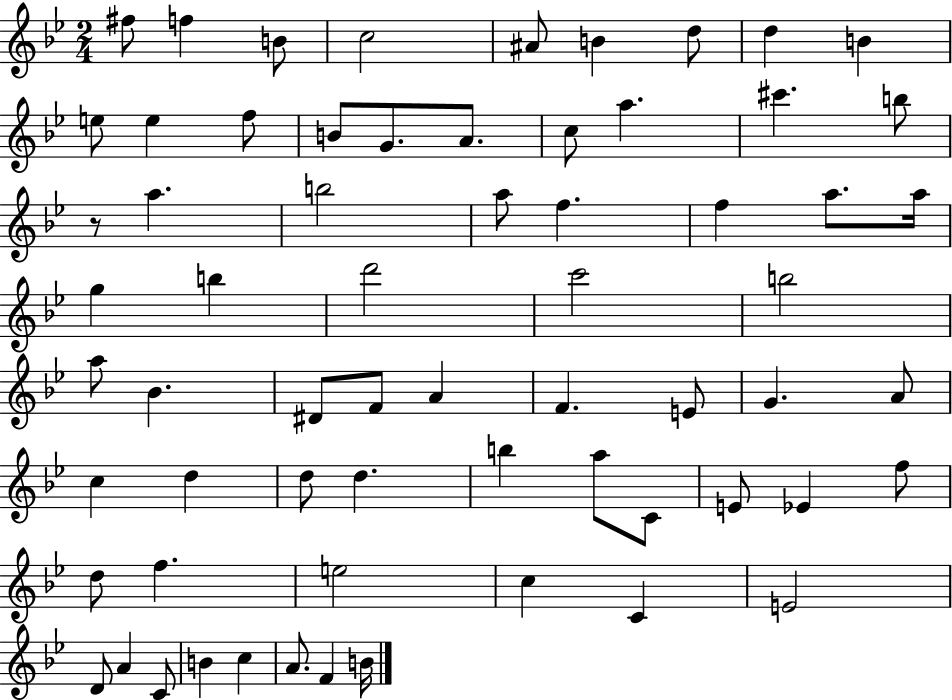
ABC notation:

X:1
T:
M:2/4
L:1/8
K:Bb
^f =f2 =B | c4 | ^A =B2 d | d2 =B2 |
=e =e2 f | =B G3/2 A3/2 | c a3 | ^c'3 =b |
z a3 | =b4 | a f3 | f2 a3/2 a/2 |
g2 =b2 | d'4 | c'4 | =b4 |
a B3 | ^D F A2 | F3 =E | G3 A |
c2 d2 | d d3 | =b2 a C | =E _E2 f |
d f3 | =e4 | c2 C2 | =E4 |
D A2 C | =B2 c2 | A3/2 F2 =B/2 |]